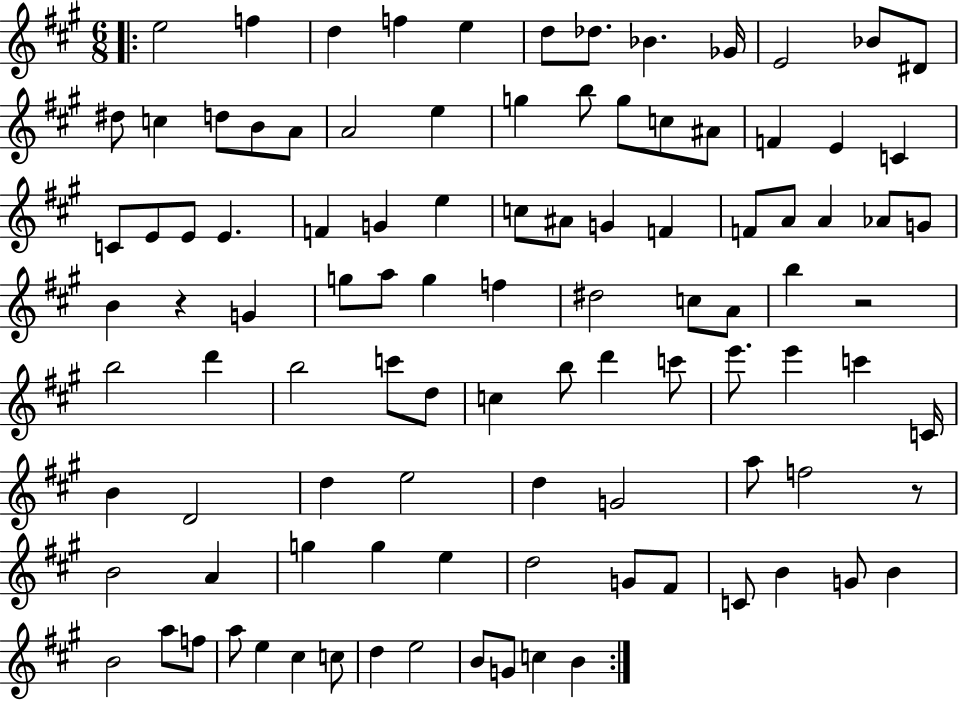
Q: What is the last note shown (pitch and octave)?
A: B4